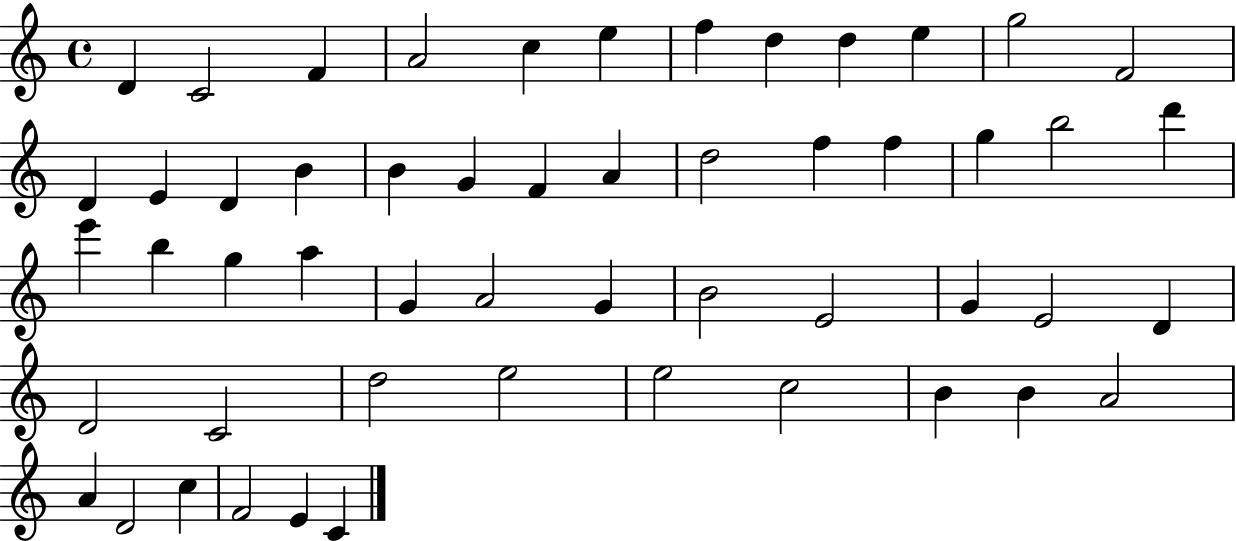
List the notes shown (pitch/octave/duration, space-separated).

D4/q C4/h F4/q A4/h C5/q E5/q F5/q D5/q D5/q E5/q G5/h F4/h D4/q E4/q D4/q B4/q B4/q G4/q F4/q A4/q D5/h F5/q F5/q G5/q B5/h D6/q E6/q B5/q G5/q A5/q G4/q A4/h G4/q B4/h E4/h G4/q E4/h D4/q D4/h C4/h D5/h E5/h E5/h C5/h B4/q B4/q A4/h A4/q D4/h C5/q F4/h E4/q C4/q